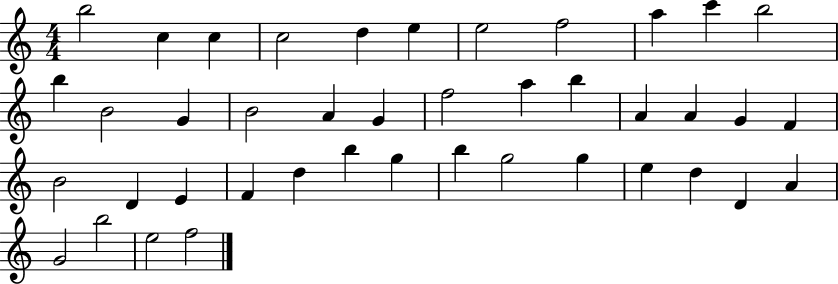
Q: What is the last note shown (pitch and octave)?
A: F5